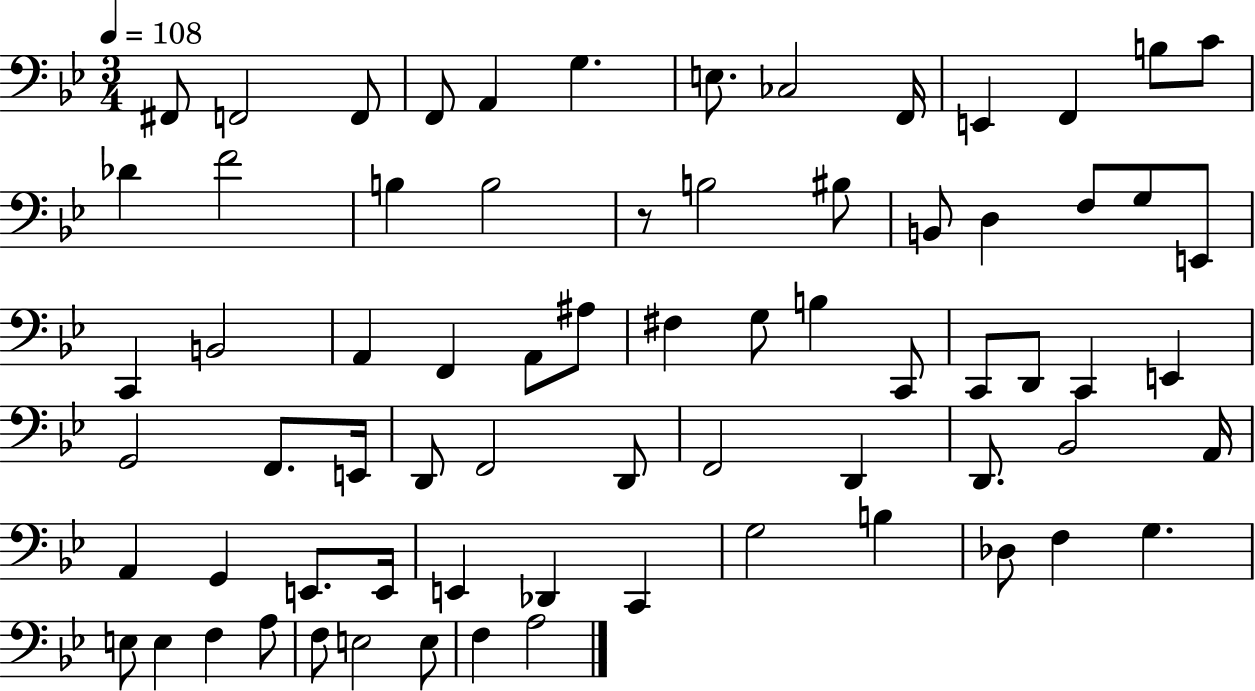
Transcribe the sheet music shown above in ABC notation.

X:1
T:
M:3/4
L:1/8
Q:1/4=108
K:Bb clef=bass
^F,, =F,,4 =F,, | F,, A,,2 G,3 | =E,3/2 _C,4 F,,/2 | =E,,2 F,,2 =B, C |
_D2 F4 | =B,2 =B,4 | z =B,4 ^B, | =B,, D,2 F, G, =E,, |
C,,2 =B,,4 | A,,2 F,,2 A,, ^A, | ^F,2 G, =B,2 C,, | C,, D,, C,,2 =E,,2 |
G,,4 F,,3/2 =E,,/2 | D,, F,,4 D,, | F,,4 D,,2 | D,,3/2 B,,4 A,,/2 |
A,,2 G,,2 =E,,3/2 =E,,/2 | =E,,2 _D,,2 C,,2 | G,4 =B,2 | _D, F,2 G,3 |
=E, =E,2 F,2 A, | F, =E,4 =E, | F,2 A,4 |]